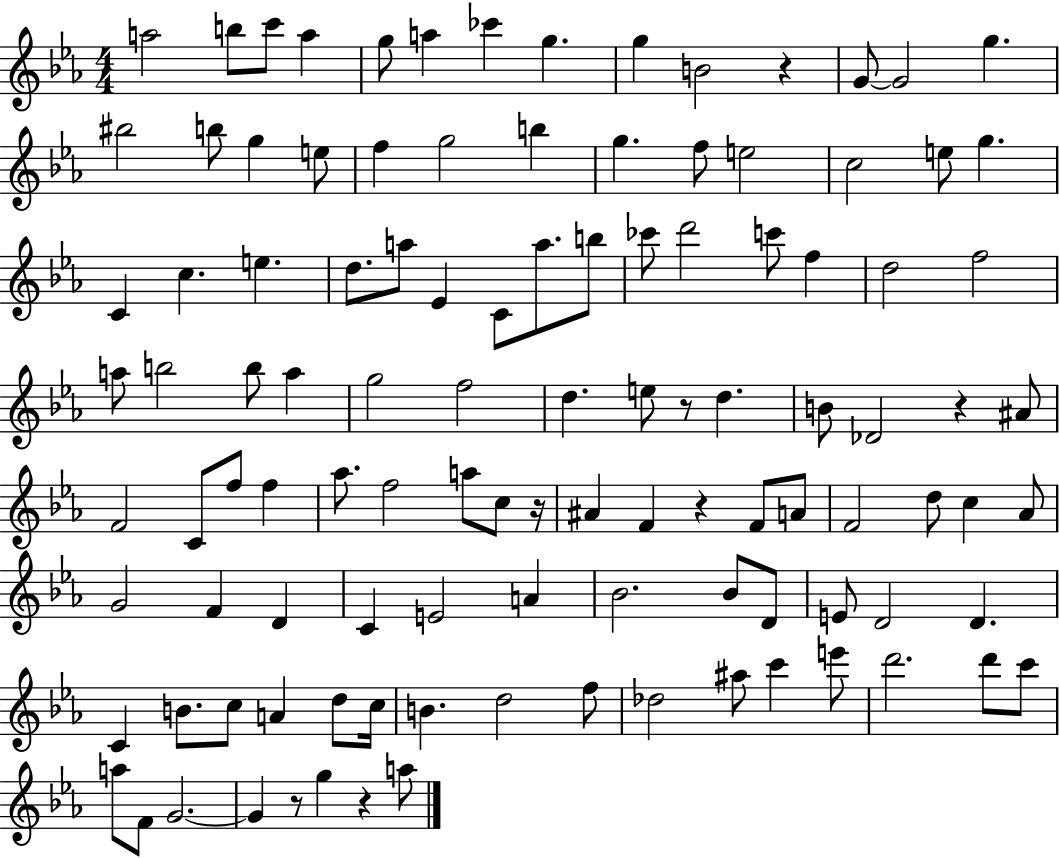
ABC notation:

X:1
T:
M:4/4
L:1/8
K:Eb
=a4 =b c' =a2 | g =a2 _c'2 g3 | g2 =B4 z2 | G- G4 g3 |
^b4 =b g2 =e | f2 g4 =b2 | g3 f =e4 | c4 =e g3 |
C2 c3 =e3 | d3/2 =a E2 C =a3/2 =b | _c' d'4 =c' f2 | d4 f4 |
=a =b4 =b =a2 | g4 f4 | d3 =e z d3 | =B _D4 z2 ^A |
F4 C f f2 | a3/2 f4 =a c z/2 | ^A2 F2 z2 F =A | F4 d c2 A |
G4 F2 D2 | C2 =E4 =A2 | B6 B D | =E D4 D3 |
C2 =B3/2 c =A2 d c/2 | =B3 d4 f | _d4 ^a c'2 =e' | d'6 d' c' |
=a F G6- | G2 z g2 z2 =a |]